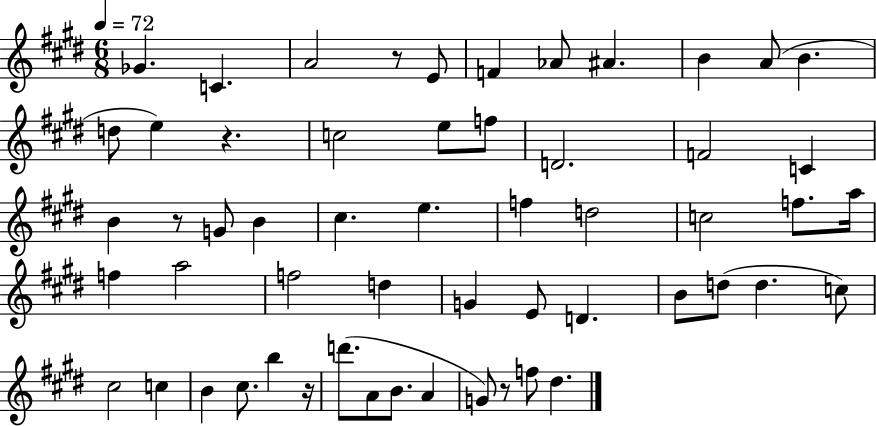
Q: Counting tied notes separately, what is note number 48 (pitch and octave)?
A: A4